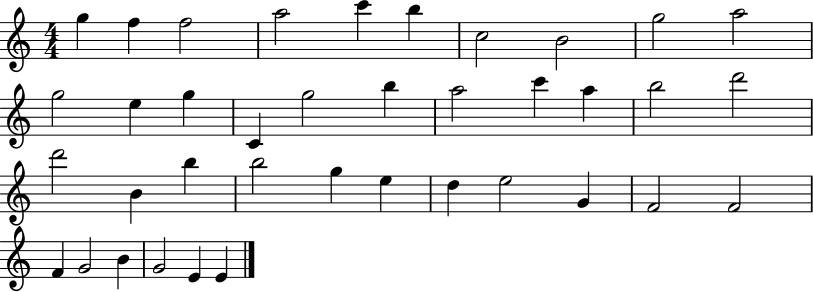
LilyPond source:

{
  \clef treble
  \numericTimeSignature
  \time 4/4
  \key c \major
  g''4 f''4 f''2 | a''2 c'''4 b''4 | c''2 b'2 | g''2 a''2 | \break g''2 e''4 g''4 | c'4 g''2 b''4 | a''2 c'''4 a''4 | b''2 d'''2 | \break d'''2 b'4 b''4 | b''2 g''4 e''4 | d''4 e''2 g'4 | f'2 f'2 | \break f'4 g'2 b'4 | g'2 e'4 e'4 | \bar "|."
}